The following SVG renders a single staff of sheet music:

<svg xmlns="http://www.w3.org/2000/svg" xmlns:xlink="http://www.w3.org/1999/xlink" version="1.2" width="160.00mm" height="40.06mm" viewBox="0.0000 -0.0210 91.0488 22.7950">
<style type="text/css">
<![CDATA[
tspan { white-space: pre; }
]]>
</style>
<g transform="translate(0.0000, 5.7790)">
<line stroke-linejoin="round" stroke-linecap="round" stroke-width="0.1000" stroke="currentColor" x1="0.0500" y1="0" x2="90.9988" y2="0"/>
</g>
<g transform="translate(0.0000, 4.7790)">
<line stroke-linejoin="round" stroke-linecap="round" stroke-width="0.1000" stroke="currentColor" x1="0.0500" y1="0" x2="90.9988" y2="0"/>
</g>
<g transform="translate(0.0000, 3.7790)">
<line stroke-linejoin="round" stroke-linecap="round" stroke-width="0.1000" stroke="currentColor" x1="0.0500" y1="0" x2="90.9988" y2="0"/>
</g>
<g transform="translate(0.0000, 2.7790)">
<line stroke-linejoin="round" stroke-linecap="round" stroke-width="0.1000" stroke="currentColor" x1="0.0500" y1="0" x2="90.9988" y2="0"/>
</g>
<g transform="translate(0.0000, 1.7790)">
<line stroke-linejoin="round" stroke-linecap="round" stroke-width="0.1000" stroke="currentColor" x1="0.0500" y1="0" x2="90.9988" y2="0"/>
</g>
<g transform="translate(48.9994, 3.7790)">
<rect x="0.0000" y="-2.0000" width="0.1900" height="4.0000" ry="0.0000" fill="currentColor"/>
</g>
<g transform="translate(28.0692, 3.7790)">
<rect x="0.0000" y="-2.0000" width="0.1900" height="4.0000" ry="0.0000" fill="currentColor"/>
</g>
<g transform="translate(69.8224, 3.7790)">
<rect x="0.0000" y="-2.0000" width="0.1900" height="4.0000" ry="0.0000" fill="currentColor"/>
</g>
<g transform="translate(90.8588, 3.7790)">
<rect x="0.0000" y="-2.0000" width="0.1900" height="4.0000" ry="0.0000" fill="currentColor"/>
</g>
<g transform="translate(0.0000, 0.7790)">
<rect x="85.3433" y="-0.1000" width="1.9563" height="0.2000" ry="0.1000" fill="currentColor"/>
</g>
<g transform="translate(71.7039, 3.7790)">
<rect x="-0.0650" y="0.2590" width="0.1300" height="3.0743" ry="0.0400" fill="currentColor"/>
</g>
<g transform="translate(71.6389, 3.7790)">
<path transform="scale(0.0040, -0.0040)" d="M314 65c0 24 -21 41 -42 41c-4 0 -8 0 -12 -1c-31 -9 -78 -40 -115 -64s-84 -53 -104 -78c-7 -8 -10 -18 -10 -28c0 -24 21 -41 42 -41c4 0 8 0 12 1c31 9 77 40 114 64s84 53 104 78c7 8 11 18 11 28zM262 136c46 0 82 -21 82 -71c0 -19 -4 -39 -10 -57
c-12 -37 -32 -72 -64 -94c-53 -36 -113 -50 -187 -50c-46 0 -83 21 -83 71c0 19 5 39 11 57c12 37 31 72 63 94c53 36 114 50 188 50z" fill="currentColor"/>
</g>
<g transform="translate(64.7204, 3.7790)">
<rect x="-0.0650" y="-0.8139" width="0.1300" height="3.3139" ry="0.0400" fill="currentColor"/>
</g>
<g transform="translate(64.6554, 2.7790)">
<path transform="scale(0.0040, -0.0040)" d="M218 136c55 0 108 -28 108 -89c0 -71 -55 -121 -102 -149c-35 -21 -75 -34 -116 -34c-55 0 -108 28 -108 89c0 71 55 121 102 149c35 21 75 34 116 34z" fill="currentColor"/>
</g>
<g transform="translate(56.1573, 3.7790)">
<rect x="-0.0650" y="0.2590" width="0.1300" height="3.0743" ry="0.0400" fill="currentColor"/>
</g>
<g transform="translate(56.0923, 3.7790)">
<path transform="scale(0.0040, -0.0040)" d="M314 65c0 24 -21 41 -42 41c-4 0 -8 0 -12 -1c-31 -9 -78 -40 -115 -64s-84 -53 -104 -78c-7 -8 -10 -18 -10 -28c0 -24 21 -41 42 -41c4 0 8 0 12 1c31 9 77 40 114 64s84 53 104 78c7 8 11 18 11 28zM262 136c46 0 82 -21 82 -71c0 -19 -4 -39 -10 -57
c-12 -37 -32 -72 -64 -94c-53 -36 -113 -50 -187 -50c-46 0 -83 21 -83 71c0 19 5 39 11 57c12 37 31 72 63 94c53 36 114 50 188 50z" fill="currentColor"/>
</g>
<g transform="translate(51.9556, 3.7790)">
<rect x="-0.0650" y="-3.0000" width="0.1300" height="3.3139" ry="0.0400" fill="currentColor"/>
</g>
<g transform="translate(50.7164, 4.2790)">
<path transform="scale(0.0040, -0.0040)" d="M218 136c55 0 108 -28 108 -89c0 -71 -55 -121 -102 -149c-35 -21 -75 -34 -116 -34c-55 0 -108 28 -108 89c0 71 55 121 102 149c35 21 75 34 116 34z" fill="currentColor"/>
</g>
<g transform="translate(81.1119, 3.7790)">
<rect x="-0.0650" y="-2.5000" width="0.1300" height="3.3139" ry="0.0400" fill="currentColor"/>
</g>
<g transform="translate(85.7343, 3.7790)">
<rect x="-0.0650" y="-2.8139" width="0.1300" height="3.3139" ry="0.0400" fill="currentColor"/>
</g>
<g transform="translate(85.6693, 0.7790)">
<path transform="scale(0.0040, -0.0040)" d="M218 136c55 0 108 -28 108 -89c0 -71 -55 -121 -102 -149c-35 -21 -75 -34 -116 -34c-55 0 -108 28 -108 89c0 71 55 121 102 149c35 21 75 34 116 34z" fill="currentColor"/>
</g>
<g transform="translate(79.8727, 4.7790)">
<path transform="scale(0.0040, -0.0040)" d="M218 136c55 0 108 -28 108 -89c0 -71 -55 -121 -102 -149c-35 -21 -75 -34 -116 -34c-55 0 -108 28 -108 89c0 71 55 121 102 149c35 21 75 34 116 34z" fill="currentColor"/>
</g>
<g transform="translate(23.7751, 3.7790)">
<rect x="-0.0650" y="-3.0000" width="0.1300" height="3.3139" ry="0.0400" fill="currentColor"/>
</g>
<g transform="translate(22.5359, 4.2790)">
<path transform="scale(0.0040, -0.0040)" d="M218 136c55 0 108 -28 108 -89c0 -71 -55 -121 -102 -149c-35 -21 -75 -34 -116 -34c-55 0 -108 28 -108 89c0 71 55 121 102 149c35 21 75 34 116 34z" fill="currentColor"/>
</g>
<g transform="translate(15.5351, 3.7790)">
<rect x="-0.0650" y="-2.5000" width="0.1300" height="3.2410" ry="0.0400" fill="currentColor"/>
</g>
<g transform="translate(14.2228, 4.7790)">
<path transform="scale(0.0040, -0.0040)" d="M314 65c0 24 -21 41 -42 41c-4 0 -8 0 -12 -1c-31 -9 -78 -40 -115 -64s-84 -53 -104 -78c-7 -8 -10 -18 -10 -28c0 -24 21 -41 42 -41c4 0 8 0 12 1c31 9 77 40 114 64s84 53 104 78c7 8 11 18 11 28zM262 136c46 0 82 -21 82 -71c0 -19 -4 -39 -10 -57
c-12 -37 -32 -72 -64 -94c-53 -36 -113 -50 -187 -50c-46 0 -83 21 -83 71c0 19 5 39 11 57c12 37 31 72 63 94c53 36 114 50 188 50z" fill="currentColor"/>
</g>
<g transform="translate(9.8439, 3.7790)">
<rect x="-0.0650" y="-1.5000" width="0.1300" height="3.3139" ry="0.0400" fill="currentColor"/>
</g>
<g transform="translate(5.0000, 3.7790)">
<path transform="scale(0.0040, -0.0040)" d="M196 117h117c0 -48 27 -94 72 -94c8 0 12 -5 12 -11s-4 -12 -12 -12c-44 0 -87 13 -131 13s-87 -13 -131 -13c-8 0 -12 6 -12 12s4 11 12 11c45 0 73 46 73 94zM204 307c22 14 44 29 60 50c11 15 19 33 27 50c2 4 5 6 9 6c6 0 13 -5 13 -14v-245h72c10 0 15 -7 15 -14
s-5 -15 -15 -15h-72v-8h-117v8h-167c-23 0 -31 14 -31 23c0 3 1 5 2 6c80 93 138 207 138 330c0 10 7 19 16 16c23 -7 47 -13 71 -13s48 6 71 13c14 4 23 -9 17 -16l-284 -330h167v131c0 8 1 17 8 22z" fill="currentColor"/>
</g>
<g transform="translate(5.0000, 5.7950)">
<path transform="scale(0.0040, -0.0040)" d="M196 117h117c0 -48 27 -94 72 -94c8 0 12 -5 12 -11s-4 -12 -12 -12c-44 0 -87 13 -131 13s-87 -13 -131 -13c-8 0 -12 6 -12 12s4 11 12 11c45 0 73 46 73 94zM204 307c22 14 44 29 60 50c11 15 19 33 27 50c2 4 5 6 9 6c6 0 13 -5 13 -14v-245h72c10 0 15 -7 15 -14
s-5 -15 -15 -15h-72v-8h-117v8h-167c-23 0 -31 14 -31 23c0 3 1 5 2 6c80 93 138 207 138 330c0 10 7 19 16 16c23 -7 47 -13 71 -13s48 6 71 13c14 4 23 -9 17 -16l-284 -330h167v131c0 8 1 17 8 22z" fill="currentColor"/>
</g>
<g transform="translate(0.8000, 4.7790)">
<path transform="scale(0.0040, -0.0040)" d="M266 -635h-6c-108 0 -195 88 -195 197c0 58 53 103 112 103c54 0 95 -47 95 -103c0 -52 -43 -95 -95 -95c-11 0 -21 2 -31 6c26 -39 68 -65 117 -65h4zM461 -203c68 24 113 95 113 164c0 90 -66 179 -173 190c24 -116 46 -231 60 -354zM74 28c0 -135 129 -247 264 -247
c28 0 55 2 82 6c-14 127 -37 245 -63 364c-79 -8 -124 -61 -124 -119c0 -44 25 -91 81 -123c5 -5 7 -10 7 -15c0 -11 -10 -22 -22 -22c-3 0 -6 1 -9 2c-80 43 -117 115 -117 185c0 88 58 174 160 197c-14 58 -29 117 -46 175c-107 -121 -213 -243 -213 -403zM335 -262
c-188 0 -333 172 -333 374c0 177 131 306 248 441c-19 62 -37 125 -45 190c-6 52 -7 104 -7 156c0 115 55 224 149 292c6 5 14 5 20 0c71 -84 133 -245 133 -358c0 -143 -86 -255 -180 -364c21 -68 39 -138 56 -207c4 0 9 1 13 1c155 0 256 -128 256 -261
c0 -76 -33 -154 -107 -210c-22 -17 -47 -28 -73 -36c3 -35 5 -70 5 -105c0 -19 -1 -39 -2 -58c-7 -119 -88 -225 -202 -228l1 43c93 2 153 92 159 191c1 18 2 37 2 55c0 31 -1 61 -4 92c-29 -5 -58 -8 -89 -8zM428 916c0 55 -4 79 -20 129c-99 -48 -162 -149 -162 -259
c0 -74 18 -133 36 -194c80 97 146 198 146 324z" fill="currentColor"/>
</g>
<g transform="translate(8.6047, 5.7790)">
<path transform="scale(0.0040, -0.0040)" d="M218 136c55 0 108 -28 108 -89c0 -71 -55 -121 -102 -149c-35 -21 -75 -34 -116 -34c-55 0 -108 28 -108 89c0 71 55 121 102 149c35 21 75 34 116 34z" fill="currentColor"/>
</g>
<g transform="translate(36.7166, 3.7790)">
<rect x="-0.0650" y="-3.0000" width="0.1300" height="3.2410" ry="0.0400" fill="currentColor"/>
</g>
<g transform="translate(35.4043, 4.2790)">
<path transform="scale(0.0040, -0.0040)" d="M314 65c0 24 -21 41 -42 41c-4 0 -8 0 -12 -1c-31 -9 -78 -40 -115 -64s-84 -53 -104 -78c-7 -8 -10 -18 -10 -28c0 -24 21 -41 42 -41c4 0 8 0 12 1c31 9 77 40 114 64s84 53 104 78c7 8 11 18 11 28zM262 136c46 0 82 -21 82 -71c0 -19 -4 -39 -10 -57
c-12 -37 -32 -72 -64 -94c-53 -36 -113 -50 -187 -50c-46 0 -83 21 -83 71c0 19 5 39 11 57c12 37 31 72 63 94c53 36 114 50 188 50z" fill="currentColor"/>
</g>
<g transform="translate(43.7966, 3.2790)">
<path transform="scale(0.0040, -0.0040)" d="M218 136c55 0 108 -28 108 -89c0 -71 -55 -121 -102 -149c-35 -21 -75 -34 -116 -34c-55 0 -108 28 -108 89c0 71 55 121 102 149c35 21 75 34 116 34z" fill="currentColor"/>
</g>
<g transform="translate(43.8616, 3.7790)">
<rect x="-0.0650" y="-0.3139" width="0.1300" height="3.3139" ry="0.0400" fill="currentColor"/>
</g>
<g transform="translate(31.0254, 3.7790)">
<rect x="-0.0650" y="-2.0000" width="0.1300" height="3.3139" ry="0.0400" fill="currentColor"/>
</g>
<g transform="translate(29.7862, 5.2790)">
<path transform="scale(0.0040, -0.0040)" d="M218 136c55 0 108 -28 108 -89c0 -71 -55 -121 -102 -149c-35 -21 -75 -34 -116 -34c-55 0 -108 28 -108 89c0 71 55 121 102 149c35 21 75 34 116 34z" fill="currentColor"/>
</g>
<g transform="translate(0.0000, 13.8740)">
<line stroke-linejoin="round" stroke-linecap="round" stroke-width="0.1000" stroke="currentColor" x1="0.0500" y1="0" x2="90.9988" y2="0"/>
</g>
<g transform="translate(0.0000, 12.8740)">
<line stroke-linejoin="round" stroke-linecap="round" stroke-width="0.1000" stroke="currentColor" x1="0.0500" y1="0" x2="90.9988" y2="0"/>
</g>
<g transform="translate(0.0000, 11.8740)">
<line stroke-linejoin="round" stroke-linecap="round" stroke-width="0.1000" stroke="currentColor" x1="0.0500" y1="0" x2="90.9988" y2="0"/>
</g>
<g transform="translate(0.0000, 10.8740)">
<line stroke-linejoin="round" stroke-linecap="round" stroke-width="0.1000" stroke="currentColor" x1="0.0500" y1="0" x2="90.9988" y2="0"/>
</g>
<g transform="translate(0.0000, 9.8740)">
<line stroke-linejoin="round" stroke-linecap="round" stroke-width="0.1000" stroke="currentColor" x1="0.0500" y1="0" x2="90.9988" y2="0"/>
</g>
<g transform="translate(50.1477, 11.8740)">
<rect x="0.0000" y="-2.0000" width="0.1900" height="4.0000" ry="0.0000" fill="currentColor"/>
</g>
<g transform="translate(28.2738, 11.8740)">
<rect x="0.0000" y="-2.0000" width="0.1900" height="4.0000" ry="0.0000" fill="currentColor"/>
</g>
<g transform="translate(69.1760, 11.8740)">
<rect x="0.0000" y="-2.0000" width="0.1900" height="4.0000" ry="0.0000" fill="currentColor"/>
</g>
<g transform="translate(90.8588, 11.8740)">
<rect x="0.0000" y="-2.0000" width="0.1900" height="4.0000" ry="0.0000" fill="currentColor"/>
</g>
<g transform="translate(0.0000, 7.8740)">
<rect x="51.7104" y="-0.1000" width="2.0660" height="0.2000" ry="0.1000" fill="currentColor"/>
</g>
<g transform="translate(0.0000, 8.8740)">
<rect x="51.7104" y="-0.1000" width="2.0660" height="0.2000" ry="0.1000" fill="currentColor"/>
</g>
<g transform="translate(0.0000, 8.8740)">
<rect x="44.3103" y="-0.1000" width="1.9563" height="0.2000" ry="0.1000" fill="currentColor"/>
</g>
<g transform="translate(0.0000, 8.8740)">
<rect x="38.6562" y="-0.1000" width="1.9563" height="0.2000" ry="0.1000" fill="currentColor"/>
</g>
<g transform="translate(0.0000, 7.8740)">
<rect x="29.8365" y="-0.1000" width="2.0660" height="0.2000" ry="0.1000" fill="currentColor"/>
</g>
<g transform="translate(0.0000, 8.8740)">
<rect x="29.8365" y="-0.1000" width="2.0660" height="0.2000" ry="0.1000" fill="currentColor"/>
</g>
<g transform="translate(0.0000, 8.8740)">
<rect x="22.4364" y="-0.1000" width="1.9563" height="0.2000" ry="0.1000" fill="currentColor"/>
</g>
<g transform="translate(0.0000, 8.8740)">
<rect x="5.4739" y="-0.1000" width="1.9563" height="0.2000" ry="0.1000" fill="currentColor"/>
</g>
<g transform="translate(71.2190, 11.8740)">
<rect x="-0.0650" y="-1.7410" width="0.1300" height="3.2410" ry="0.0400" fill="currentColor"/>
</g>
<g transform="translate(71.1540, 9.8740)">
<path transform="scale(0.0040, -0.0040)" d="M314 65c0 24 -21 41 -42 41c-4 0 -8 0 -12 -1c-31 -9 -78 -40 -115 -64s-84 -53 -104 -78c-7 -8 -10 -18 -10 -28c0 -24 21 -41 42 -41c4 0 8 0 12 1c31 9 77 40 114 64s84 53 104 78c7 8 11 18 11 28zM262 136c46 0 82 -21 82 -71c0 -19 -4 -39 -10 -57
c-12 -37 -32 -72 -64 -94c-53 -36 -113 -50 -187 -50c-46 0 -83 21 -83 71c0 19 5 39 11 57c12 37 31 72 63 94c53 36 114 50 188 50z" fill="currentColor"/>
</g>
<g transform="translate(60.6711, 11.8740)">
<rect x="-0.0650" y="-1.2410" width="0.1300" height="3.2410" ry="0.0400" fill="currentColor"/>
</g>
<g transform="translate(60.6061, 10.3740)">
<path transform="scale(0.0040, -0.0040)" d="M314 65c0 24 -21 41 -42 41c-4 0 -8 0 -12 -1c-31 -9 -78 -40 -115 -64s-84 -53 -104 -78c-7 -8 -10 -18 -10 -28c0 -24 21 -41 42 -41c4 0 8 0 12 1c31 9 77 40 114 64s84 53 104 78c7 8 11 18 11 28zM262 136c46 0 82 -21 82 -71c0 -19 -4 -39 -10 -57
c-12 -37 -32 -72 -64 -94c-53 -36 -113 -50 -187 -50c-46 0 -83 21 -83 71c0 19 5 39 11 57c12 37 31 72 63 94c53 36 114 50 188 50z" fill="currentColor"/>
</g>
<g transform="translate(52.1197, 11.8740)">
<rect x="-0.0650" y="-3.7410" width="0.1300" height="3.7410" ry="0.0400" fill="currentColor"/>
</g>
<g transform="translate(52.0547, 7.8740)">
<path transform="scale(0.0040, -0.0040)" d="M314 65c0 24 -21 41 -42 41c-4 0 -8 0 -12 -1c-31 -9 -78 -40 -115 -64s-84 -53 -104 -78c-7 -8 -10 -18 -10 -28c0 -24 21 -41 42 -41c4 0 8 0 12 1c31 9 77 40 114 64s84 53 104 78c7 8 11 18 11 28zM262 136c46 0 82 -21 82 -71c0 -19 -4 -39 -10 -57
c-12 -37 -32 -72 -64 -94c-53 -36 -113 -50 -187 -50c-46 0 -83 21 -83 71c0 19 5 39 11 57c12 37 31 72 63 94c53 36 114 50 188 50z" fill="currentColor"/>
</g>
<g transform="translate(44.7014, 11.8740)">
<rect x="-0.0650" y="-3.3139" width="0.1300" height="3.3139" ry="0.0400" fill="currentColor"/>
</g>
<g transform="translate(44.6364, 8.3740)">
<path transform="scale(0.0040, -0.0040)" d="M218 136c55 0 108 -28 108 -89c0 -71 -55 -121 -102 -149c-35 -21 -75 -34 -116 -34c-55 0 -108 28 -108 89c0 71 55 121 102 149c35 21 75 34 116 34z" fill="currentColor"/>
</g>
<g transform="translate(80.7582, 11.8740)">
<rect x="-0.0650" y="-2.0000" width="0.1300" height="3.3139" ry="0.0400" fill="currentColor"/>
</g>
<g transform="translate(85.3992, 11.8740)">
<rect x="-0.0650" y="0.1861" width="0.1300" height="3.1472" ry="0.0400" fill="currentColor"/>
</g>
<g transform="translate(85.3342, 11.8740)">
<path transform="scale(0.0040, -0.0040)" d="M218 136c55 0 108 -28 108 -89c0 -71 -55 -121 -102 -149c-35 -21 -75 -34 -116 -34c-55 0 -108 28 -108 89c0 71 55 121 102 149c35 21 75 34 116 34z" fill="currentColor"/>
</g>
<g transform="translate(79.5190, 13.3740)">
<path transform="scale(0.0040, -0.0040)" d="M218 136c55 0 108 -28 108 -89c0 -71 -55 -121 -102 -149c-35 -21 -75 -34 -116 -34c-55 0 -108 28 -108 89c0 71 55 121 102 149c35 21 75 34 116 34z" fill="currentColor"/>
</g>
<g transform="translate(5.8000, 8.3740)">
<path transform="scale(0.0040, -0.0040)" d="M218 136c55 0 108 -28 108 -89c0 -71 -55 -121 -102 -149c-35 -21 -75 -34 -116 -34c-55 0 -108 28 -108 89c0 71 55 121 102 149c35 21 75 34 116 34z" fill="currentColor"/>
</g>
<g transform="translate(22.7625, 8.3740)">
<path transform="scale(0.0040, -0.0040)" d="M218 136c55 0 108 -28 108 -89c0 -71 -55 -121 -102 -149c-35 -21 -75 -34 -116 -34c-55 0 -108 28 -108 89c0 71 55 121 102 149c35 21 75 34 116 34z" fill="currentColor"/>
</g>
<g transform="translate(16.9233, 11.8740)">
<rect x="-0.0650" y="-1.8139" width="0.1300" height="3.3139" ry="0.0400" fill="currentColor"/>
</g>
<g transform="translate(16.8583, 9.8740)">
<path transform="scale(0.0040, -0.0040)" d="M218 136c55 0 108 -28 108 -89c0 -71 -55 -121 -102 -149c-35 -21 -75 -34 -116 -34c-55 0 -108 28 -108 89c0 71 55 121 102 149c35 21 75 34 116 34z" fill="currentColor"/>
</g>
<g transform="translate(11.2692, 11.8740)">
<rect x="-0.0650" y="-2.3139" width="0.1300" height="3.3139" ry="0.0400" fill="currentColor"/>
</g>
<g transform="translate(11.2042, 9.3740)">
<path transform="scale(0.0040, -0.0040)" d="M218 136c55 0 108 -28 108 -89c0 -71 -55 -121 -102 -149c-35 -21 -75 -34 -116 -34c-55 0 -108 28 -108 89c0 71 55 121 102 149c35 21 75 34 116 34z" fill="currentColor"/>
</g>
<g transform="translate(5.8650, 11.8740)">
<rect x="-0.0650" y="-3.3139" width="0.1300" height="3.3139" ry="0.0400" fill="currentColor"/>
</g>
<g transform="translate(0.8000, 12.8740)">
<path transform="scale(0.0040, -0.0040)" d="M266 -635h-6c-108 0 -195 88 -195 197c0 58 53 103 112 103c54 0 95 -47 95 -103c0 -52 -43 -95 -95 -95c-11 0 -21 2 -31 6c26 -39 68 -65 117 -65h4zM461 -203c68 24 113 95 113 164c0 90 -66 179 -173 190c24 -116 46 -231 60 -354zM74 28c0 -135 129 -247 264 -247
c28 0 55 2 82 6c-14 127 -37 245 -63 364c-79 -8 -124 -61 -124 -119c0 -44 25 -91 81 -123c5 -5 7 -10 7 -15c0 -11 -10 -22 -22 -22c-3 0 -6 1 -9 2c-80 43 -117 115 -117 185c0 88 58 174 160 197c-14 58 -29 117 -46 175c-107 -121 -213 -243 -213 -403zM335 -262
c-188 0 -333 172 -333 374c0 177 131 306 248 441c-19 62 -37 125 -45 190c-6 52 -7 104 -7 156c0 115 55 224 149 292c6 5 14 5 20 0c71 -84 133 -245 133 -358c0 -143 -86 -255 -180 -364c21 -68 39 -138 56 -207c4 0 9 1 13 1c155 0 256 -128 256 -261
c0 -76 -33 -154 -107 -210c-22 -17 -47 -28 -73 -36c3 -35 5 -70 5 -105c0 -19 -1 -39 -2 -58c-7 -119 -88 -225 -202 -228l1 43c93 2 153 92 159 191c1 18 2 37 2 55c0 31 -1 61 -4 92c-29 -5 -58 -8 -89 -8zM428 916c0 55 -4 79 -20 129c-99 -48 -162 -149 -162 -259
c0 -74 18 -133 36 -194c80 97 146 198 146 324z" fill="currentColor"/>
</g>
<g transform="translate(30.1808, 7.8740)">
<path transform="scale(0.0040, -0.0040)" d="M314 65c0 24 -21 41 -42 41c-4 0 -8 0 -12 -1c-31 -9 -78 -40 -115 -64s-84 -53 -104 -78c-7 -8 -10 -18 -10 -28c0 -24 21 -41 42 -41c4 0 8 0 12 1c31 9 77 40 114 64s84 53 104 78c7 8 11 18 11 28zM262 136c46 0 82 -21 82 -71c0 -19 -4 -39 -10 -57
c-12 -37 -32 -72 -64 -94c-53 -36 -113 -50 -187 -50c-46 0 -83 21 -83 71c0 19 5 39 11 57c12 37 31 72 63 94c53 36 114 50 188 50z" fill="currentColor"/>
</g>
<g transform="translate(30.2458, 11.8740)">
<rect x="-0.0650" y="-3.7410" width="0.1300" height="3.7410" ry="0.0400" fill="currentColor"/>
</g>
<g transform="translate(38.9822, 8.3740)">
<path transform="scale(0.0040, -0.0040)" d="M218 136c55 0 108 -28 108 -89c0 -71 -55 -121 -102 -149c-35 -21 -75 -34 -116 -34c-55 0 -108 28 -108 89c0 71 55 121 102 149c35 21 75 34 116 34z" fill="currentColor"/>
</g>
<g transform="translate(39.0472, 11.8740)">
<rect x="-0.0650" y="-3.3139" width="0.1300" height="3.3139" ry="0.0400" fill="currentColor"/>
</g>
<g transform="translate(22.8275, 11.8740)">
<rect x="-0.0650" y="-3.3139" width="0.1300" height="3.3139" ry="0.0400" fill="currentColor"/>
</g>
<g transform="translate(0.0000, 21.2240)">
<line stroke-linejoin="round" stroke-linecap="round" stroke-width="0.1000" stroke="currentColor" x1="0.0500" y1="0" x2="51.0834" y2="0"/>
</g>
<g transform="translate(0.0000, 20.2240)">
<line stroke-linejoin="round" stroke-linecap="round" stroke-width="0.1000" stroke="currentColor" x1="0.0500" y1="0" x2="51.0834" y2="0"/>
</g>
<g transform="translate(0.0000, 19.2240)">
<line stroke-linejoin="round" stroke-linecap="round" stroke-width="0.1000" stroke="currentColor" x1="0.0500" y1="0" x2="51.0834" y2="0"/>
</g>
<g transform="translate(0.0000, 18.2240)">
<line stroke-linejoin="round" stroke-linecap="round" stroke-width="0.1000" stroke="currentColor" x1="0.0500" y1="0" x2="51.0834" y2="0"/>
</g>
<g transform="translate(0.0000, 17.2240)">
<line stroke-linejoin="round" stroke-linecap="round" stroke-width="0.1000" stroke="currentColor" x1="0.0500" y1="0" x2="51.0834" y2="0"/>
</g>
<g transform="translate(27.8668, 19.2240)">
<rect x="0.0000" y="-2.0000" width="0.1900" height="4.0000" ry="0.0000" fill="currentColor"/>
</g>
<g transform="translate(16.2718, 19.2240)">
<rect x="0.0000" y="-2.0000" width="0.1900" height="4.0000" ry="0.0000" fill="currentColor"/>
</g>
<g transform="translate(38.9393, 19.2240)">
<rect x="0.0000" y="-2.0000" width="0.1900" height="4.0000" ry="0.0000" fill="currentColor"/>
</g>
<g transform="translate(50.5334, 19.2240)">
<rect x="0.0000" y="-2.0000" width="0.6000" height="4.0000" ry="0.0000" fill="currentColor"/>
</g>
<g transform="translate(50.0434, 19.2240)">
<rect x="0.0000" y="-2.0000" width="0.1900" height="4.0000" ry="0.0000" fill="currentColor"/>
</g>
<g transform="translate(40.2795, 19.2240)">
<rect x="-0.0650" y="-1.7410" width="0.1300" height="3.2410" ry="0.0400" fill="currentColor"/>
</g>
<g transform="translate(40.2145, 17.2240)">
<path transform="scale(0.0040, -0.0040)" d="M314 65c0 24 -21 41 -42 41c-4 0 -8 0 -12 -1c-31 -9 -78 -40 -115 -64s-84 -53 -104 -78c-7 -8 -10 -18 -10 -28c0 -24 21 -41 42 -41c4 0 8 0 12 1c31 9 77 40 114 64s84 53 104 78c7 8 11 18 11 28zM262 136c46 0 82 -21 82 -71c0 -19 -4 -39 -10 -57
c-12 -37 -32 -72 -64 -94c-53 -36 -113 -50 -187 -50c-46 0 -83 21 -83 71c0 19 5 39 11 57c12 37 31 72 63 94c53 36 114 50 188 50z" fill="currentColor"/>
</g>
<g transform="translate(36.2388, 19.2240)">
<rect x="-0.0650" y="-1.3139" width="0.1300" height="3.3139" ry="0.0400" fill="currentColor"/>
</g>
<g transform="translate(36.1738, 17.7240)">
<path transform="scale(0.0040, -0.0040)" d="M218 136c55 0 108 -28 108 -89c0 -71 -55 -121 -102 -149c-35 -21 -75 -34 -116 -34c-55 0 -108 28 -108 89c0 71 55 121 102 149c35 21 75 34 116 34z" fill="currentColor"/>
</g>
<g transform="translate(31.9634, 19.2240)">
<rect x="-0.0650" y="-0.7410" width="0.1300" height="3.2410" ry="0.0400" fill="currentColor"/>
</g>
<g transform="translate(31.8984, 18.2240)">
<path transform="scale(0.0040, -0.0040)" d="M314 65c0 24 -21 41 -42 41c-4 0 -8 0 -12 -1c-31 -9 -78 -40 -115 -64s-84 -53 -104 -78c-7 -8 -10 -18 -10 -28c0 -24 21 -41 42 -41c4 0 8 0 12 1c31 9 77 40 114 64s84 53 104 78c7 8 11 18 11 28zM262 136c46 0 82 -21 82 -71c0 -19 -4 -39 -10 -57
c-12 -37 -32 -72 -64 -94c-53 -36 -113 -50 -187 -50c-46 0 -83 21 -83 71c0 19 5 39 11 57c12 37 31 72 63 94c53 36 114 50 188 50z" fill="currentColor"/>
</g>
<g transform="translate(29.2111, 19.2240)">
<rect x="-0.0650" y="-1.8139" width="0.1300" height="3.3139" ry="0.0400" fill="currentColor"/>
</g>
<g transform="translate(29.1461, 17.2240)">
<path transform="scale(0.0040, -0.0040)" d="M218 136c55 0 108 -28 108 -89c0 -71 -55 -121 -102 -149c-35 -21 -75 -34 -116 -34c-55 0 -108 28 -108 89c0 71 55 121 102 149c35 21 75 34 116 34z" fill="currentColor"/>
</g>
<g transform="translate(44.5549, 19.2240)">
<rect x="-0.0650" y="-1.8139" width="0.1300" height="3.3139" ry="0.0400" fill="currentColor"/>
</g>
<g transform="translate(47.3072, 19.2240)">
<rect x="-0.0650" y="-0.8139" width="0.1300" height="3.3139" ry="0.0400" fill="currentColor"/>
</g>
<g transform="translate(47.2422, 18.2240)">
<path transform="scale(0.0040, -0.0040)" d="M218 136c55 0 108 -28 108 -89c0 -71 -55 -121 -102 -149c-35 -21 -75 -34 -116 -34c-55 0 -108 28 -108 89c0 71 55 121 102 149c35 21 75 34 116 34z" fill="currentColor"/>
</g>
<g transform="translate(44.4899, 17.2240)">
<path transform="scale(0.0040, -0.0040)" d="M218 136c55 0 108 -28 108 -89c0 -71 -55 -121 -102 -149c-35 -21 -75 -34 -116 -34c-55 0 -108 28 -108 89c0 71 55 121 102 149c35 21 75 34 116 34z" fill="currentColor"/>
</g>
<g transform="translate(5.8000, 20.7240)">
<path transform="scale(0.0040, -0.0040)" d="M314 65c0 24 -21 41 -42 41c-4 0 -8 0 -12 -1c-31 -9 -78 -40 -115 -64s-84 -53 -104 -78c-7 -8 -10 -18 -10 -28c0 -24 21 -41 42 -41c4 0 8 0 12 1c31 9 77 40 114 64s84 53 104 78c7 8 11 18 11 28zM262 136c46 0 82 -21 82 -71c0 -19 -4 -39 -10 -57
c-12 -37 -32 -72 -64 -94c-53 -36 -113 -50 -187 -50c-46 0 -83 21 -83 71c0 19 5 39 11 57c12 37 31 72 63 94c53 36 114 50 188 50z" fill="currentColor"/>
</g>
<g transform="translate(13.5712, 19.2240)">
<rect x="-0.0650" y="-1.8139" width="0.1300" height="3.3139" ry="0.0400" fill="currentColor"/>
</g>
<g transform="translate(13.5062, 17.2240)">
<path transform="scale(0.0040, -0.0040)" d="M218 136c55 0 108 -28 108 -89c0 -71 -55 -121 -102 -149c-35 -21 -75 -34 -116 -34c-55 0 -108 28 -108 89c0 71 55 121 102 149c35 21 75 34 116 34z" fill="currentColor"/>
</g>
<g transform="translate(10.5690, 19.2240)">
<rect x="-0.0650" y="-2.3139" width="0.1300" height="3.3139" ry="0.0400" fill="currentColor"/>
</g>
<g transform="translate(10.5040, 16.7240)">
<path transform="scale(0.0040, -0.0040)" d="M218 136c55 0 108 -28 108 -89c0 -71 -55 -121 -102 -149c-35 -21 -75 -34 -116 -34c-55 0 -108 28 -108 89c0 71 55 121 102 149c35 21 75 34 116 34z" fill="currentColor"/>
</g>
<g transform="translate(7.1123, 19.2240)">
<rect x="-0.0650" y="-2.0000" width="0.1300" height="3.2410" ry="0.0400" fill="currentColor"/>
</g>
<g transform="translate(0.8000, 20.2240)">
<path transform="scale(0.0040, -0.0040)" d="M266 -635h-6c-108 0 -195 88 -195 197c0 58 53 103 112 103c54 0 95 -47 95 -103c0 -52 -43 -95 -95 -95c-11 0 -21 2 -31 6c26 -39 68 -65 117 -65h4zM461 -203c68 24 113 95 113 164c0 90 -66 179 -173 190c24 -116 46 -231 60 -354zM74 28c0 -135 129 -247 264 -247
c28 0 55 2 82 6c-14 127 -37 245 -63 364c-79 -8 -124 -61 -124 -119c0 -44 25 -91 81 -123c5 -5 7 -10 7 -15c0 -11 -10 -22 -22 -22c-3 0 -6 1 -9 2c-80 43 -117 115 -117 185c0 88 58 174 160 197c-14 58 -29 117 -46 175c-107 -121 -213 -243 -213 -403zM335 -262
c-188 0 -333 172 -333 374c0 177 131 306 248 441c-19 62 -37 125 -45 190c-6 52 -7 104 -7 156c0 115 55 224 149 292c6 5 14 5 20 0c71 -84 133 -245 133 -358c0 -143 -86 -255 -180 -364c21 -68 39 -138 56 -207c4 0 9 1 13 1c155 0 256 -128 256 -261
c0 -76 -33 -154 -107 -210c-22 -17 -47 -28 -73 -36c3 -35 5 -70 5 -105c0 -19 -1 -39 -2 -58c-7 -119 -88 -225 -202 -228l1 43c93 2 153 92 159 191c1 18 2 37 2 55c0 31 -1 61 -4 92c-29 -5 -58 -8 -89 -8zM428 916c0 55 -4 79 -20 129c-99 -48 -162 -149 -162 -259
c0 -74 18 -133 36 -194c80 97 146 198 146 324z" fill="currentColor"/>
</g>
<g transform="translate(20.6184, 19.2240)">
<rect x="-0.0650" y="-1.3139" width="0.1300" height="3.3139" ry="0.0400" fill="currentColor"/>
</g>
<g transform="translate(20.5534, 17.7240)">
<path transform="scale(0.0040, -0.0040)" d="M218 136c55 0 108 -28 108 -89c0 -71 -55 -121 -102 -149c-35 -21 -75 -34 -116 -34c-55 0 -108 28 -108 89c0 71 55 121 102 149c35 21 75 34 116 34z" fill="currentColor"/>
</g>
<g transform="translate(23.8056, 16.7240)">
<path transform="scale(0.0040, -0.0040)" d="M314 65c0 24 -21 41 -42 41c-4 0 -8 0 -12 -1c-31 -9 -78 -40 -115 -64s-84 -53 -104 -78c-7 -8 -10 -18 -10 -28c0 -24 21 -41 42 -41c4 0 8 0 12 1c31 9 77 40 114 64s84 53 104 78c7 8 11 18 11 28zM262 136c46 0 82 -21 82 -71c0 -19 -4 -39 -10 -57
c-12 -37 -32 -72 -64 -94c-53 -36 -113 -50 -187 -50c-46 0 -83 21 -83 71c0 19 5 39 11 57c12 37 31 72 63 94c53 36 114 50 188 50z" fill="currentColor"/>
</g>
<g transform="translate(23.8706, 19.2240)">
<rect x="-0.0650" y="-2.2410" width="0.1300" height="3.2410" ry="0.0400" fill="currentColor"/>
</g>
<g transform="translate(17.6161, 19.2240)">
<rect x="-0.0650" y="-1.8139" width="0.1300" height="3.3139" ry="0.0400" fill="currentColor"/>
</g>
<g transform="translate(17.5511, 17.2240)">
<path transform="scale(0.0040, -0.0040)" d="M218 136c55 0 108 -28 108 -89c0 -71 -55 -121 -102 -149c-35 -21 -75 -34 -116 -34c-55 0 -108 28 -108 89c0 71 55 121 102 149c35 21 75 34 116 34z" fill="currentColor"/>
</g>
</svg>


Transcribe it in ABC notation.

X:1
T:
M:4/4
L:1/8
K:C
E2 G4 A2 | F2 A4 c2 | A2 B4 d2 | B4 G2 a2 |
b2 g2 f2 b2 | c'4 b2 b2 | c'4 e4 | f4 F2 B2 |
F4 g2 f2 | f2 e2 g4 | f2 d4 e2 | f4 f2 d2 |]